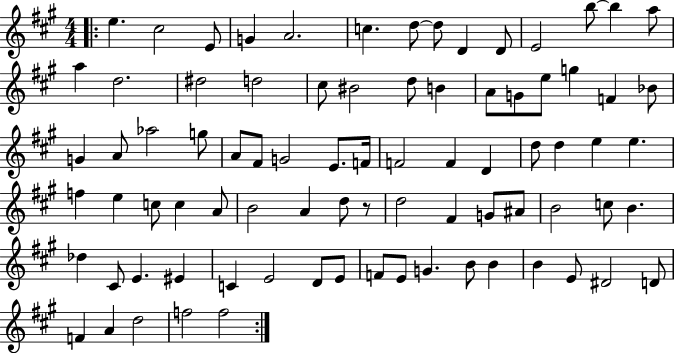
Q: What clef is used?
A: treble